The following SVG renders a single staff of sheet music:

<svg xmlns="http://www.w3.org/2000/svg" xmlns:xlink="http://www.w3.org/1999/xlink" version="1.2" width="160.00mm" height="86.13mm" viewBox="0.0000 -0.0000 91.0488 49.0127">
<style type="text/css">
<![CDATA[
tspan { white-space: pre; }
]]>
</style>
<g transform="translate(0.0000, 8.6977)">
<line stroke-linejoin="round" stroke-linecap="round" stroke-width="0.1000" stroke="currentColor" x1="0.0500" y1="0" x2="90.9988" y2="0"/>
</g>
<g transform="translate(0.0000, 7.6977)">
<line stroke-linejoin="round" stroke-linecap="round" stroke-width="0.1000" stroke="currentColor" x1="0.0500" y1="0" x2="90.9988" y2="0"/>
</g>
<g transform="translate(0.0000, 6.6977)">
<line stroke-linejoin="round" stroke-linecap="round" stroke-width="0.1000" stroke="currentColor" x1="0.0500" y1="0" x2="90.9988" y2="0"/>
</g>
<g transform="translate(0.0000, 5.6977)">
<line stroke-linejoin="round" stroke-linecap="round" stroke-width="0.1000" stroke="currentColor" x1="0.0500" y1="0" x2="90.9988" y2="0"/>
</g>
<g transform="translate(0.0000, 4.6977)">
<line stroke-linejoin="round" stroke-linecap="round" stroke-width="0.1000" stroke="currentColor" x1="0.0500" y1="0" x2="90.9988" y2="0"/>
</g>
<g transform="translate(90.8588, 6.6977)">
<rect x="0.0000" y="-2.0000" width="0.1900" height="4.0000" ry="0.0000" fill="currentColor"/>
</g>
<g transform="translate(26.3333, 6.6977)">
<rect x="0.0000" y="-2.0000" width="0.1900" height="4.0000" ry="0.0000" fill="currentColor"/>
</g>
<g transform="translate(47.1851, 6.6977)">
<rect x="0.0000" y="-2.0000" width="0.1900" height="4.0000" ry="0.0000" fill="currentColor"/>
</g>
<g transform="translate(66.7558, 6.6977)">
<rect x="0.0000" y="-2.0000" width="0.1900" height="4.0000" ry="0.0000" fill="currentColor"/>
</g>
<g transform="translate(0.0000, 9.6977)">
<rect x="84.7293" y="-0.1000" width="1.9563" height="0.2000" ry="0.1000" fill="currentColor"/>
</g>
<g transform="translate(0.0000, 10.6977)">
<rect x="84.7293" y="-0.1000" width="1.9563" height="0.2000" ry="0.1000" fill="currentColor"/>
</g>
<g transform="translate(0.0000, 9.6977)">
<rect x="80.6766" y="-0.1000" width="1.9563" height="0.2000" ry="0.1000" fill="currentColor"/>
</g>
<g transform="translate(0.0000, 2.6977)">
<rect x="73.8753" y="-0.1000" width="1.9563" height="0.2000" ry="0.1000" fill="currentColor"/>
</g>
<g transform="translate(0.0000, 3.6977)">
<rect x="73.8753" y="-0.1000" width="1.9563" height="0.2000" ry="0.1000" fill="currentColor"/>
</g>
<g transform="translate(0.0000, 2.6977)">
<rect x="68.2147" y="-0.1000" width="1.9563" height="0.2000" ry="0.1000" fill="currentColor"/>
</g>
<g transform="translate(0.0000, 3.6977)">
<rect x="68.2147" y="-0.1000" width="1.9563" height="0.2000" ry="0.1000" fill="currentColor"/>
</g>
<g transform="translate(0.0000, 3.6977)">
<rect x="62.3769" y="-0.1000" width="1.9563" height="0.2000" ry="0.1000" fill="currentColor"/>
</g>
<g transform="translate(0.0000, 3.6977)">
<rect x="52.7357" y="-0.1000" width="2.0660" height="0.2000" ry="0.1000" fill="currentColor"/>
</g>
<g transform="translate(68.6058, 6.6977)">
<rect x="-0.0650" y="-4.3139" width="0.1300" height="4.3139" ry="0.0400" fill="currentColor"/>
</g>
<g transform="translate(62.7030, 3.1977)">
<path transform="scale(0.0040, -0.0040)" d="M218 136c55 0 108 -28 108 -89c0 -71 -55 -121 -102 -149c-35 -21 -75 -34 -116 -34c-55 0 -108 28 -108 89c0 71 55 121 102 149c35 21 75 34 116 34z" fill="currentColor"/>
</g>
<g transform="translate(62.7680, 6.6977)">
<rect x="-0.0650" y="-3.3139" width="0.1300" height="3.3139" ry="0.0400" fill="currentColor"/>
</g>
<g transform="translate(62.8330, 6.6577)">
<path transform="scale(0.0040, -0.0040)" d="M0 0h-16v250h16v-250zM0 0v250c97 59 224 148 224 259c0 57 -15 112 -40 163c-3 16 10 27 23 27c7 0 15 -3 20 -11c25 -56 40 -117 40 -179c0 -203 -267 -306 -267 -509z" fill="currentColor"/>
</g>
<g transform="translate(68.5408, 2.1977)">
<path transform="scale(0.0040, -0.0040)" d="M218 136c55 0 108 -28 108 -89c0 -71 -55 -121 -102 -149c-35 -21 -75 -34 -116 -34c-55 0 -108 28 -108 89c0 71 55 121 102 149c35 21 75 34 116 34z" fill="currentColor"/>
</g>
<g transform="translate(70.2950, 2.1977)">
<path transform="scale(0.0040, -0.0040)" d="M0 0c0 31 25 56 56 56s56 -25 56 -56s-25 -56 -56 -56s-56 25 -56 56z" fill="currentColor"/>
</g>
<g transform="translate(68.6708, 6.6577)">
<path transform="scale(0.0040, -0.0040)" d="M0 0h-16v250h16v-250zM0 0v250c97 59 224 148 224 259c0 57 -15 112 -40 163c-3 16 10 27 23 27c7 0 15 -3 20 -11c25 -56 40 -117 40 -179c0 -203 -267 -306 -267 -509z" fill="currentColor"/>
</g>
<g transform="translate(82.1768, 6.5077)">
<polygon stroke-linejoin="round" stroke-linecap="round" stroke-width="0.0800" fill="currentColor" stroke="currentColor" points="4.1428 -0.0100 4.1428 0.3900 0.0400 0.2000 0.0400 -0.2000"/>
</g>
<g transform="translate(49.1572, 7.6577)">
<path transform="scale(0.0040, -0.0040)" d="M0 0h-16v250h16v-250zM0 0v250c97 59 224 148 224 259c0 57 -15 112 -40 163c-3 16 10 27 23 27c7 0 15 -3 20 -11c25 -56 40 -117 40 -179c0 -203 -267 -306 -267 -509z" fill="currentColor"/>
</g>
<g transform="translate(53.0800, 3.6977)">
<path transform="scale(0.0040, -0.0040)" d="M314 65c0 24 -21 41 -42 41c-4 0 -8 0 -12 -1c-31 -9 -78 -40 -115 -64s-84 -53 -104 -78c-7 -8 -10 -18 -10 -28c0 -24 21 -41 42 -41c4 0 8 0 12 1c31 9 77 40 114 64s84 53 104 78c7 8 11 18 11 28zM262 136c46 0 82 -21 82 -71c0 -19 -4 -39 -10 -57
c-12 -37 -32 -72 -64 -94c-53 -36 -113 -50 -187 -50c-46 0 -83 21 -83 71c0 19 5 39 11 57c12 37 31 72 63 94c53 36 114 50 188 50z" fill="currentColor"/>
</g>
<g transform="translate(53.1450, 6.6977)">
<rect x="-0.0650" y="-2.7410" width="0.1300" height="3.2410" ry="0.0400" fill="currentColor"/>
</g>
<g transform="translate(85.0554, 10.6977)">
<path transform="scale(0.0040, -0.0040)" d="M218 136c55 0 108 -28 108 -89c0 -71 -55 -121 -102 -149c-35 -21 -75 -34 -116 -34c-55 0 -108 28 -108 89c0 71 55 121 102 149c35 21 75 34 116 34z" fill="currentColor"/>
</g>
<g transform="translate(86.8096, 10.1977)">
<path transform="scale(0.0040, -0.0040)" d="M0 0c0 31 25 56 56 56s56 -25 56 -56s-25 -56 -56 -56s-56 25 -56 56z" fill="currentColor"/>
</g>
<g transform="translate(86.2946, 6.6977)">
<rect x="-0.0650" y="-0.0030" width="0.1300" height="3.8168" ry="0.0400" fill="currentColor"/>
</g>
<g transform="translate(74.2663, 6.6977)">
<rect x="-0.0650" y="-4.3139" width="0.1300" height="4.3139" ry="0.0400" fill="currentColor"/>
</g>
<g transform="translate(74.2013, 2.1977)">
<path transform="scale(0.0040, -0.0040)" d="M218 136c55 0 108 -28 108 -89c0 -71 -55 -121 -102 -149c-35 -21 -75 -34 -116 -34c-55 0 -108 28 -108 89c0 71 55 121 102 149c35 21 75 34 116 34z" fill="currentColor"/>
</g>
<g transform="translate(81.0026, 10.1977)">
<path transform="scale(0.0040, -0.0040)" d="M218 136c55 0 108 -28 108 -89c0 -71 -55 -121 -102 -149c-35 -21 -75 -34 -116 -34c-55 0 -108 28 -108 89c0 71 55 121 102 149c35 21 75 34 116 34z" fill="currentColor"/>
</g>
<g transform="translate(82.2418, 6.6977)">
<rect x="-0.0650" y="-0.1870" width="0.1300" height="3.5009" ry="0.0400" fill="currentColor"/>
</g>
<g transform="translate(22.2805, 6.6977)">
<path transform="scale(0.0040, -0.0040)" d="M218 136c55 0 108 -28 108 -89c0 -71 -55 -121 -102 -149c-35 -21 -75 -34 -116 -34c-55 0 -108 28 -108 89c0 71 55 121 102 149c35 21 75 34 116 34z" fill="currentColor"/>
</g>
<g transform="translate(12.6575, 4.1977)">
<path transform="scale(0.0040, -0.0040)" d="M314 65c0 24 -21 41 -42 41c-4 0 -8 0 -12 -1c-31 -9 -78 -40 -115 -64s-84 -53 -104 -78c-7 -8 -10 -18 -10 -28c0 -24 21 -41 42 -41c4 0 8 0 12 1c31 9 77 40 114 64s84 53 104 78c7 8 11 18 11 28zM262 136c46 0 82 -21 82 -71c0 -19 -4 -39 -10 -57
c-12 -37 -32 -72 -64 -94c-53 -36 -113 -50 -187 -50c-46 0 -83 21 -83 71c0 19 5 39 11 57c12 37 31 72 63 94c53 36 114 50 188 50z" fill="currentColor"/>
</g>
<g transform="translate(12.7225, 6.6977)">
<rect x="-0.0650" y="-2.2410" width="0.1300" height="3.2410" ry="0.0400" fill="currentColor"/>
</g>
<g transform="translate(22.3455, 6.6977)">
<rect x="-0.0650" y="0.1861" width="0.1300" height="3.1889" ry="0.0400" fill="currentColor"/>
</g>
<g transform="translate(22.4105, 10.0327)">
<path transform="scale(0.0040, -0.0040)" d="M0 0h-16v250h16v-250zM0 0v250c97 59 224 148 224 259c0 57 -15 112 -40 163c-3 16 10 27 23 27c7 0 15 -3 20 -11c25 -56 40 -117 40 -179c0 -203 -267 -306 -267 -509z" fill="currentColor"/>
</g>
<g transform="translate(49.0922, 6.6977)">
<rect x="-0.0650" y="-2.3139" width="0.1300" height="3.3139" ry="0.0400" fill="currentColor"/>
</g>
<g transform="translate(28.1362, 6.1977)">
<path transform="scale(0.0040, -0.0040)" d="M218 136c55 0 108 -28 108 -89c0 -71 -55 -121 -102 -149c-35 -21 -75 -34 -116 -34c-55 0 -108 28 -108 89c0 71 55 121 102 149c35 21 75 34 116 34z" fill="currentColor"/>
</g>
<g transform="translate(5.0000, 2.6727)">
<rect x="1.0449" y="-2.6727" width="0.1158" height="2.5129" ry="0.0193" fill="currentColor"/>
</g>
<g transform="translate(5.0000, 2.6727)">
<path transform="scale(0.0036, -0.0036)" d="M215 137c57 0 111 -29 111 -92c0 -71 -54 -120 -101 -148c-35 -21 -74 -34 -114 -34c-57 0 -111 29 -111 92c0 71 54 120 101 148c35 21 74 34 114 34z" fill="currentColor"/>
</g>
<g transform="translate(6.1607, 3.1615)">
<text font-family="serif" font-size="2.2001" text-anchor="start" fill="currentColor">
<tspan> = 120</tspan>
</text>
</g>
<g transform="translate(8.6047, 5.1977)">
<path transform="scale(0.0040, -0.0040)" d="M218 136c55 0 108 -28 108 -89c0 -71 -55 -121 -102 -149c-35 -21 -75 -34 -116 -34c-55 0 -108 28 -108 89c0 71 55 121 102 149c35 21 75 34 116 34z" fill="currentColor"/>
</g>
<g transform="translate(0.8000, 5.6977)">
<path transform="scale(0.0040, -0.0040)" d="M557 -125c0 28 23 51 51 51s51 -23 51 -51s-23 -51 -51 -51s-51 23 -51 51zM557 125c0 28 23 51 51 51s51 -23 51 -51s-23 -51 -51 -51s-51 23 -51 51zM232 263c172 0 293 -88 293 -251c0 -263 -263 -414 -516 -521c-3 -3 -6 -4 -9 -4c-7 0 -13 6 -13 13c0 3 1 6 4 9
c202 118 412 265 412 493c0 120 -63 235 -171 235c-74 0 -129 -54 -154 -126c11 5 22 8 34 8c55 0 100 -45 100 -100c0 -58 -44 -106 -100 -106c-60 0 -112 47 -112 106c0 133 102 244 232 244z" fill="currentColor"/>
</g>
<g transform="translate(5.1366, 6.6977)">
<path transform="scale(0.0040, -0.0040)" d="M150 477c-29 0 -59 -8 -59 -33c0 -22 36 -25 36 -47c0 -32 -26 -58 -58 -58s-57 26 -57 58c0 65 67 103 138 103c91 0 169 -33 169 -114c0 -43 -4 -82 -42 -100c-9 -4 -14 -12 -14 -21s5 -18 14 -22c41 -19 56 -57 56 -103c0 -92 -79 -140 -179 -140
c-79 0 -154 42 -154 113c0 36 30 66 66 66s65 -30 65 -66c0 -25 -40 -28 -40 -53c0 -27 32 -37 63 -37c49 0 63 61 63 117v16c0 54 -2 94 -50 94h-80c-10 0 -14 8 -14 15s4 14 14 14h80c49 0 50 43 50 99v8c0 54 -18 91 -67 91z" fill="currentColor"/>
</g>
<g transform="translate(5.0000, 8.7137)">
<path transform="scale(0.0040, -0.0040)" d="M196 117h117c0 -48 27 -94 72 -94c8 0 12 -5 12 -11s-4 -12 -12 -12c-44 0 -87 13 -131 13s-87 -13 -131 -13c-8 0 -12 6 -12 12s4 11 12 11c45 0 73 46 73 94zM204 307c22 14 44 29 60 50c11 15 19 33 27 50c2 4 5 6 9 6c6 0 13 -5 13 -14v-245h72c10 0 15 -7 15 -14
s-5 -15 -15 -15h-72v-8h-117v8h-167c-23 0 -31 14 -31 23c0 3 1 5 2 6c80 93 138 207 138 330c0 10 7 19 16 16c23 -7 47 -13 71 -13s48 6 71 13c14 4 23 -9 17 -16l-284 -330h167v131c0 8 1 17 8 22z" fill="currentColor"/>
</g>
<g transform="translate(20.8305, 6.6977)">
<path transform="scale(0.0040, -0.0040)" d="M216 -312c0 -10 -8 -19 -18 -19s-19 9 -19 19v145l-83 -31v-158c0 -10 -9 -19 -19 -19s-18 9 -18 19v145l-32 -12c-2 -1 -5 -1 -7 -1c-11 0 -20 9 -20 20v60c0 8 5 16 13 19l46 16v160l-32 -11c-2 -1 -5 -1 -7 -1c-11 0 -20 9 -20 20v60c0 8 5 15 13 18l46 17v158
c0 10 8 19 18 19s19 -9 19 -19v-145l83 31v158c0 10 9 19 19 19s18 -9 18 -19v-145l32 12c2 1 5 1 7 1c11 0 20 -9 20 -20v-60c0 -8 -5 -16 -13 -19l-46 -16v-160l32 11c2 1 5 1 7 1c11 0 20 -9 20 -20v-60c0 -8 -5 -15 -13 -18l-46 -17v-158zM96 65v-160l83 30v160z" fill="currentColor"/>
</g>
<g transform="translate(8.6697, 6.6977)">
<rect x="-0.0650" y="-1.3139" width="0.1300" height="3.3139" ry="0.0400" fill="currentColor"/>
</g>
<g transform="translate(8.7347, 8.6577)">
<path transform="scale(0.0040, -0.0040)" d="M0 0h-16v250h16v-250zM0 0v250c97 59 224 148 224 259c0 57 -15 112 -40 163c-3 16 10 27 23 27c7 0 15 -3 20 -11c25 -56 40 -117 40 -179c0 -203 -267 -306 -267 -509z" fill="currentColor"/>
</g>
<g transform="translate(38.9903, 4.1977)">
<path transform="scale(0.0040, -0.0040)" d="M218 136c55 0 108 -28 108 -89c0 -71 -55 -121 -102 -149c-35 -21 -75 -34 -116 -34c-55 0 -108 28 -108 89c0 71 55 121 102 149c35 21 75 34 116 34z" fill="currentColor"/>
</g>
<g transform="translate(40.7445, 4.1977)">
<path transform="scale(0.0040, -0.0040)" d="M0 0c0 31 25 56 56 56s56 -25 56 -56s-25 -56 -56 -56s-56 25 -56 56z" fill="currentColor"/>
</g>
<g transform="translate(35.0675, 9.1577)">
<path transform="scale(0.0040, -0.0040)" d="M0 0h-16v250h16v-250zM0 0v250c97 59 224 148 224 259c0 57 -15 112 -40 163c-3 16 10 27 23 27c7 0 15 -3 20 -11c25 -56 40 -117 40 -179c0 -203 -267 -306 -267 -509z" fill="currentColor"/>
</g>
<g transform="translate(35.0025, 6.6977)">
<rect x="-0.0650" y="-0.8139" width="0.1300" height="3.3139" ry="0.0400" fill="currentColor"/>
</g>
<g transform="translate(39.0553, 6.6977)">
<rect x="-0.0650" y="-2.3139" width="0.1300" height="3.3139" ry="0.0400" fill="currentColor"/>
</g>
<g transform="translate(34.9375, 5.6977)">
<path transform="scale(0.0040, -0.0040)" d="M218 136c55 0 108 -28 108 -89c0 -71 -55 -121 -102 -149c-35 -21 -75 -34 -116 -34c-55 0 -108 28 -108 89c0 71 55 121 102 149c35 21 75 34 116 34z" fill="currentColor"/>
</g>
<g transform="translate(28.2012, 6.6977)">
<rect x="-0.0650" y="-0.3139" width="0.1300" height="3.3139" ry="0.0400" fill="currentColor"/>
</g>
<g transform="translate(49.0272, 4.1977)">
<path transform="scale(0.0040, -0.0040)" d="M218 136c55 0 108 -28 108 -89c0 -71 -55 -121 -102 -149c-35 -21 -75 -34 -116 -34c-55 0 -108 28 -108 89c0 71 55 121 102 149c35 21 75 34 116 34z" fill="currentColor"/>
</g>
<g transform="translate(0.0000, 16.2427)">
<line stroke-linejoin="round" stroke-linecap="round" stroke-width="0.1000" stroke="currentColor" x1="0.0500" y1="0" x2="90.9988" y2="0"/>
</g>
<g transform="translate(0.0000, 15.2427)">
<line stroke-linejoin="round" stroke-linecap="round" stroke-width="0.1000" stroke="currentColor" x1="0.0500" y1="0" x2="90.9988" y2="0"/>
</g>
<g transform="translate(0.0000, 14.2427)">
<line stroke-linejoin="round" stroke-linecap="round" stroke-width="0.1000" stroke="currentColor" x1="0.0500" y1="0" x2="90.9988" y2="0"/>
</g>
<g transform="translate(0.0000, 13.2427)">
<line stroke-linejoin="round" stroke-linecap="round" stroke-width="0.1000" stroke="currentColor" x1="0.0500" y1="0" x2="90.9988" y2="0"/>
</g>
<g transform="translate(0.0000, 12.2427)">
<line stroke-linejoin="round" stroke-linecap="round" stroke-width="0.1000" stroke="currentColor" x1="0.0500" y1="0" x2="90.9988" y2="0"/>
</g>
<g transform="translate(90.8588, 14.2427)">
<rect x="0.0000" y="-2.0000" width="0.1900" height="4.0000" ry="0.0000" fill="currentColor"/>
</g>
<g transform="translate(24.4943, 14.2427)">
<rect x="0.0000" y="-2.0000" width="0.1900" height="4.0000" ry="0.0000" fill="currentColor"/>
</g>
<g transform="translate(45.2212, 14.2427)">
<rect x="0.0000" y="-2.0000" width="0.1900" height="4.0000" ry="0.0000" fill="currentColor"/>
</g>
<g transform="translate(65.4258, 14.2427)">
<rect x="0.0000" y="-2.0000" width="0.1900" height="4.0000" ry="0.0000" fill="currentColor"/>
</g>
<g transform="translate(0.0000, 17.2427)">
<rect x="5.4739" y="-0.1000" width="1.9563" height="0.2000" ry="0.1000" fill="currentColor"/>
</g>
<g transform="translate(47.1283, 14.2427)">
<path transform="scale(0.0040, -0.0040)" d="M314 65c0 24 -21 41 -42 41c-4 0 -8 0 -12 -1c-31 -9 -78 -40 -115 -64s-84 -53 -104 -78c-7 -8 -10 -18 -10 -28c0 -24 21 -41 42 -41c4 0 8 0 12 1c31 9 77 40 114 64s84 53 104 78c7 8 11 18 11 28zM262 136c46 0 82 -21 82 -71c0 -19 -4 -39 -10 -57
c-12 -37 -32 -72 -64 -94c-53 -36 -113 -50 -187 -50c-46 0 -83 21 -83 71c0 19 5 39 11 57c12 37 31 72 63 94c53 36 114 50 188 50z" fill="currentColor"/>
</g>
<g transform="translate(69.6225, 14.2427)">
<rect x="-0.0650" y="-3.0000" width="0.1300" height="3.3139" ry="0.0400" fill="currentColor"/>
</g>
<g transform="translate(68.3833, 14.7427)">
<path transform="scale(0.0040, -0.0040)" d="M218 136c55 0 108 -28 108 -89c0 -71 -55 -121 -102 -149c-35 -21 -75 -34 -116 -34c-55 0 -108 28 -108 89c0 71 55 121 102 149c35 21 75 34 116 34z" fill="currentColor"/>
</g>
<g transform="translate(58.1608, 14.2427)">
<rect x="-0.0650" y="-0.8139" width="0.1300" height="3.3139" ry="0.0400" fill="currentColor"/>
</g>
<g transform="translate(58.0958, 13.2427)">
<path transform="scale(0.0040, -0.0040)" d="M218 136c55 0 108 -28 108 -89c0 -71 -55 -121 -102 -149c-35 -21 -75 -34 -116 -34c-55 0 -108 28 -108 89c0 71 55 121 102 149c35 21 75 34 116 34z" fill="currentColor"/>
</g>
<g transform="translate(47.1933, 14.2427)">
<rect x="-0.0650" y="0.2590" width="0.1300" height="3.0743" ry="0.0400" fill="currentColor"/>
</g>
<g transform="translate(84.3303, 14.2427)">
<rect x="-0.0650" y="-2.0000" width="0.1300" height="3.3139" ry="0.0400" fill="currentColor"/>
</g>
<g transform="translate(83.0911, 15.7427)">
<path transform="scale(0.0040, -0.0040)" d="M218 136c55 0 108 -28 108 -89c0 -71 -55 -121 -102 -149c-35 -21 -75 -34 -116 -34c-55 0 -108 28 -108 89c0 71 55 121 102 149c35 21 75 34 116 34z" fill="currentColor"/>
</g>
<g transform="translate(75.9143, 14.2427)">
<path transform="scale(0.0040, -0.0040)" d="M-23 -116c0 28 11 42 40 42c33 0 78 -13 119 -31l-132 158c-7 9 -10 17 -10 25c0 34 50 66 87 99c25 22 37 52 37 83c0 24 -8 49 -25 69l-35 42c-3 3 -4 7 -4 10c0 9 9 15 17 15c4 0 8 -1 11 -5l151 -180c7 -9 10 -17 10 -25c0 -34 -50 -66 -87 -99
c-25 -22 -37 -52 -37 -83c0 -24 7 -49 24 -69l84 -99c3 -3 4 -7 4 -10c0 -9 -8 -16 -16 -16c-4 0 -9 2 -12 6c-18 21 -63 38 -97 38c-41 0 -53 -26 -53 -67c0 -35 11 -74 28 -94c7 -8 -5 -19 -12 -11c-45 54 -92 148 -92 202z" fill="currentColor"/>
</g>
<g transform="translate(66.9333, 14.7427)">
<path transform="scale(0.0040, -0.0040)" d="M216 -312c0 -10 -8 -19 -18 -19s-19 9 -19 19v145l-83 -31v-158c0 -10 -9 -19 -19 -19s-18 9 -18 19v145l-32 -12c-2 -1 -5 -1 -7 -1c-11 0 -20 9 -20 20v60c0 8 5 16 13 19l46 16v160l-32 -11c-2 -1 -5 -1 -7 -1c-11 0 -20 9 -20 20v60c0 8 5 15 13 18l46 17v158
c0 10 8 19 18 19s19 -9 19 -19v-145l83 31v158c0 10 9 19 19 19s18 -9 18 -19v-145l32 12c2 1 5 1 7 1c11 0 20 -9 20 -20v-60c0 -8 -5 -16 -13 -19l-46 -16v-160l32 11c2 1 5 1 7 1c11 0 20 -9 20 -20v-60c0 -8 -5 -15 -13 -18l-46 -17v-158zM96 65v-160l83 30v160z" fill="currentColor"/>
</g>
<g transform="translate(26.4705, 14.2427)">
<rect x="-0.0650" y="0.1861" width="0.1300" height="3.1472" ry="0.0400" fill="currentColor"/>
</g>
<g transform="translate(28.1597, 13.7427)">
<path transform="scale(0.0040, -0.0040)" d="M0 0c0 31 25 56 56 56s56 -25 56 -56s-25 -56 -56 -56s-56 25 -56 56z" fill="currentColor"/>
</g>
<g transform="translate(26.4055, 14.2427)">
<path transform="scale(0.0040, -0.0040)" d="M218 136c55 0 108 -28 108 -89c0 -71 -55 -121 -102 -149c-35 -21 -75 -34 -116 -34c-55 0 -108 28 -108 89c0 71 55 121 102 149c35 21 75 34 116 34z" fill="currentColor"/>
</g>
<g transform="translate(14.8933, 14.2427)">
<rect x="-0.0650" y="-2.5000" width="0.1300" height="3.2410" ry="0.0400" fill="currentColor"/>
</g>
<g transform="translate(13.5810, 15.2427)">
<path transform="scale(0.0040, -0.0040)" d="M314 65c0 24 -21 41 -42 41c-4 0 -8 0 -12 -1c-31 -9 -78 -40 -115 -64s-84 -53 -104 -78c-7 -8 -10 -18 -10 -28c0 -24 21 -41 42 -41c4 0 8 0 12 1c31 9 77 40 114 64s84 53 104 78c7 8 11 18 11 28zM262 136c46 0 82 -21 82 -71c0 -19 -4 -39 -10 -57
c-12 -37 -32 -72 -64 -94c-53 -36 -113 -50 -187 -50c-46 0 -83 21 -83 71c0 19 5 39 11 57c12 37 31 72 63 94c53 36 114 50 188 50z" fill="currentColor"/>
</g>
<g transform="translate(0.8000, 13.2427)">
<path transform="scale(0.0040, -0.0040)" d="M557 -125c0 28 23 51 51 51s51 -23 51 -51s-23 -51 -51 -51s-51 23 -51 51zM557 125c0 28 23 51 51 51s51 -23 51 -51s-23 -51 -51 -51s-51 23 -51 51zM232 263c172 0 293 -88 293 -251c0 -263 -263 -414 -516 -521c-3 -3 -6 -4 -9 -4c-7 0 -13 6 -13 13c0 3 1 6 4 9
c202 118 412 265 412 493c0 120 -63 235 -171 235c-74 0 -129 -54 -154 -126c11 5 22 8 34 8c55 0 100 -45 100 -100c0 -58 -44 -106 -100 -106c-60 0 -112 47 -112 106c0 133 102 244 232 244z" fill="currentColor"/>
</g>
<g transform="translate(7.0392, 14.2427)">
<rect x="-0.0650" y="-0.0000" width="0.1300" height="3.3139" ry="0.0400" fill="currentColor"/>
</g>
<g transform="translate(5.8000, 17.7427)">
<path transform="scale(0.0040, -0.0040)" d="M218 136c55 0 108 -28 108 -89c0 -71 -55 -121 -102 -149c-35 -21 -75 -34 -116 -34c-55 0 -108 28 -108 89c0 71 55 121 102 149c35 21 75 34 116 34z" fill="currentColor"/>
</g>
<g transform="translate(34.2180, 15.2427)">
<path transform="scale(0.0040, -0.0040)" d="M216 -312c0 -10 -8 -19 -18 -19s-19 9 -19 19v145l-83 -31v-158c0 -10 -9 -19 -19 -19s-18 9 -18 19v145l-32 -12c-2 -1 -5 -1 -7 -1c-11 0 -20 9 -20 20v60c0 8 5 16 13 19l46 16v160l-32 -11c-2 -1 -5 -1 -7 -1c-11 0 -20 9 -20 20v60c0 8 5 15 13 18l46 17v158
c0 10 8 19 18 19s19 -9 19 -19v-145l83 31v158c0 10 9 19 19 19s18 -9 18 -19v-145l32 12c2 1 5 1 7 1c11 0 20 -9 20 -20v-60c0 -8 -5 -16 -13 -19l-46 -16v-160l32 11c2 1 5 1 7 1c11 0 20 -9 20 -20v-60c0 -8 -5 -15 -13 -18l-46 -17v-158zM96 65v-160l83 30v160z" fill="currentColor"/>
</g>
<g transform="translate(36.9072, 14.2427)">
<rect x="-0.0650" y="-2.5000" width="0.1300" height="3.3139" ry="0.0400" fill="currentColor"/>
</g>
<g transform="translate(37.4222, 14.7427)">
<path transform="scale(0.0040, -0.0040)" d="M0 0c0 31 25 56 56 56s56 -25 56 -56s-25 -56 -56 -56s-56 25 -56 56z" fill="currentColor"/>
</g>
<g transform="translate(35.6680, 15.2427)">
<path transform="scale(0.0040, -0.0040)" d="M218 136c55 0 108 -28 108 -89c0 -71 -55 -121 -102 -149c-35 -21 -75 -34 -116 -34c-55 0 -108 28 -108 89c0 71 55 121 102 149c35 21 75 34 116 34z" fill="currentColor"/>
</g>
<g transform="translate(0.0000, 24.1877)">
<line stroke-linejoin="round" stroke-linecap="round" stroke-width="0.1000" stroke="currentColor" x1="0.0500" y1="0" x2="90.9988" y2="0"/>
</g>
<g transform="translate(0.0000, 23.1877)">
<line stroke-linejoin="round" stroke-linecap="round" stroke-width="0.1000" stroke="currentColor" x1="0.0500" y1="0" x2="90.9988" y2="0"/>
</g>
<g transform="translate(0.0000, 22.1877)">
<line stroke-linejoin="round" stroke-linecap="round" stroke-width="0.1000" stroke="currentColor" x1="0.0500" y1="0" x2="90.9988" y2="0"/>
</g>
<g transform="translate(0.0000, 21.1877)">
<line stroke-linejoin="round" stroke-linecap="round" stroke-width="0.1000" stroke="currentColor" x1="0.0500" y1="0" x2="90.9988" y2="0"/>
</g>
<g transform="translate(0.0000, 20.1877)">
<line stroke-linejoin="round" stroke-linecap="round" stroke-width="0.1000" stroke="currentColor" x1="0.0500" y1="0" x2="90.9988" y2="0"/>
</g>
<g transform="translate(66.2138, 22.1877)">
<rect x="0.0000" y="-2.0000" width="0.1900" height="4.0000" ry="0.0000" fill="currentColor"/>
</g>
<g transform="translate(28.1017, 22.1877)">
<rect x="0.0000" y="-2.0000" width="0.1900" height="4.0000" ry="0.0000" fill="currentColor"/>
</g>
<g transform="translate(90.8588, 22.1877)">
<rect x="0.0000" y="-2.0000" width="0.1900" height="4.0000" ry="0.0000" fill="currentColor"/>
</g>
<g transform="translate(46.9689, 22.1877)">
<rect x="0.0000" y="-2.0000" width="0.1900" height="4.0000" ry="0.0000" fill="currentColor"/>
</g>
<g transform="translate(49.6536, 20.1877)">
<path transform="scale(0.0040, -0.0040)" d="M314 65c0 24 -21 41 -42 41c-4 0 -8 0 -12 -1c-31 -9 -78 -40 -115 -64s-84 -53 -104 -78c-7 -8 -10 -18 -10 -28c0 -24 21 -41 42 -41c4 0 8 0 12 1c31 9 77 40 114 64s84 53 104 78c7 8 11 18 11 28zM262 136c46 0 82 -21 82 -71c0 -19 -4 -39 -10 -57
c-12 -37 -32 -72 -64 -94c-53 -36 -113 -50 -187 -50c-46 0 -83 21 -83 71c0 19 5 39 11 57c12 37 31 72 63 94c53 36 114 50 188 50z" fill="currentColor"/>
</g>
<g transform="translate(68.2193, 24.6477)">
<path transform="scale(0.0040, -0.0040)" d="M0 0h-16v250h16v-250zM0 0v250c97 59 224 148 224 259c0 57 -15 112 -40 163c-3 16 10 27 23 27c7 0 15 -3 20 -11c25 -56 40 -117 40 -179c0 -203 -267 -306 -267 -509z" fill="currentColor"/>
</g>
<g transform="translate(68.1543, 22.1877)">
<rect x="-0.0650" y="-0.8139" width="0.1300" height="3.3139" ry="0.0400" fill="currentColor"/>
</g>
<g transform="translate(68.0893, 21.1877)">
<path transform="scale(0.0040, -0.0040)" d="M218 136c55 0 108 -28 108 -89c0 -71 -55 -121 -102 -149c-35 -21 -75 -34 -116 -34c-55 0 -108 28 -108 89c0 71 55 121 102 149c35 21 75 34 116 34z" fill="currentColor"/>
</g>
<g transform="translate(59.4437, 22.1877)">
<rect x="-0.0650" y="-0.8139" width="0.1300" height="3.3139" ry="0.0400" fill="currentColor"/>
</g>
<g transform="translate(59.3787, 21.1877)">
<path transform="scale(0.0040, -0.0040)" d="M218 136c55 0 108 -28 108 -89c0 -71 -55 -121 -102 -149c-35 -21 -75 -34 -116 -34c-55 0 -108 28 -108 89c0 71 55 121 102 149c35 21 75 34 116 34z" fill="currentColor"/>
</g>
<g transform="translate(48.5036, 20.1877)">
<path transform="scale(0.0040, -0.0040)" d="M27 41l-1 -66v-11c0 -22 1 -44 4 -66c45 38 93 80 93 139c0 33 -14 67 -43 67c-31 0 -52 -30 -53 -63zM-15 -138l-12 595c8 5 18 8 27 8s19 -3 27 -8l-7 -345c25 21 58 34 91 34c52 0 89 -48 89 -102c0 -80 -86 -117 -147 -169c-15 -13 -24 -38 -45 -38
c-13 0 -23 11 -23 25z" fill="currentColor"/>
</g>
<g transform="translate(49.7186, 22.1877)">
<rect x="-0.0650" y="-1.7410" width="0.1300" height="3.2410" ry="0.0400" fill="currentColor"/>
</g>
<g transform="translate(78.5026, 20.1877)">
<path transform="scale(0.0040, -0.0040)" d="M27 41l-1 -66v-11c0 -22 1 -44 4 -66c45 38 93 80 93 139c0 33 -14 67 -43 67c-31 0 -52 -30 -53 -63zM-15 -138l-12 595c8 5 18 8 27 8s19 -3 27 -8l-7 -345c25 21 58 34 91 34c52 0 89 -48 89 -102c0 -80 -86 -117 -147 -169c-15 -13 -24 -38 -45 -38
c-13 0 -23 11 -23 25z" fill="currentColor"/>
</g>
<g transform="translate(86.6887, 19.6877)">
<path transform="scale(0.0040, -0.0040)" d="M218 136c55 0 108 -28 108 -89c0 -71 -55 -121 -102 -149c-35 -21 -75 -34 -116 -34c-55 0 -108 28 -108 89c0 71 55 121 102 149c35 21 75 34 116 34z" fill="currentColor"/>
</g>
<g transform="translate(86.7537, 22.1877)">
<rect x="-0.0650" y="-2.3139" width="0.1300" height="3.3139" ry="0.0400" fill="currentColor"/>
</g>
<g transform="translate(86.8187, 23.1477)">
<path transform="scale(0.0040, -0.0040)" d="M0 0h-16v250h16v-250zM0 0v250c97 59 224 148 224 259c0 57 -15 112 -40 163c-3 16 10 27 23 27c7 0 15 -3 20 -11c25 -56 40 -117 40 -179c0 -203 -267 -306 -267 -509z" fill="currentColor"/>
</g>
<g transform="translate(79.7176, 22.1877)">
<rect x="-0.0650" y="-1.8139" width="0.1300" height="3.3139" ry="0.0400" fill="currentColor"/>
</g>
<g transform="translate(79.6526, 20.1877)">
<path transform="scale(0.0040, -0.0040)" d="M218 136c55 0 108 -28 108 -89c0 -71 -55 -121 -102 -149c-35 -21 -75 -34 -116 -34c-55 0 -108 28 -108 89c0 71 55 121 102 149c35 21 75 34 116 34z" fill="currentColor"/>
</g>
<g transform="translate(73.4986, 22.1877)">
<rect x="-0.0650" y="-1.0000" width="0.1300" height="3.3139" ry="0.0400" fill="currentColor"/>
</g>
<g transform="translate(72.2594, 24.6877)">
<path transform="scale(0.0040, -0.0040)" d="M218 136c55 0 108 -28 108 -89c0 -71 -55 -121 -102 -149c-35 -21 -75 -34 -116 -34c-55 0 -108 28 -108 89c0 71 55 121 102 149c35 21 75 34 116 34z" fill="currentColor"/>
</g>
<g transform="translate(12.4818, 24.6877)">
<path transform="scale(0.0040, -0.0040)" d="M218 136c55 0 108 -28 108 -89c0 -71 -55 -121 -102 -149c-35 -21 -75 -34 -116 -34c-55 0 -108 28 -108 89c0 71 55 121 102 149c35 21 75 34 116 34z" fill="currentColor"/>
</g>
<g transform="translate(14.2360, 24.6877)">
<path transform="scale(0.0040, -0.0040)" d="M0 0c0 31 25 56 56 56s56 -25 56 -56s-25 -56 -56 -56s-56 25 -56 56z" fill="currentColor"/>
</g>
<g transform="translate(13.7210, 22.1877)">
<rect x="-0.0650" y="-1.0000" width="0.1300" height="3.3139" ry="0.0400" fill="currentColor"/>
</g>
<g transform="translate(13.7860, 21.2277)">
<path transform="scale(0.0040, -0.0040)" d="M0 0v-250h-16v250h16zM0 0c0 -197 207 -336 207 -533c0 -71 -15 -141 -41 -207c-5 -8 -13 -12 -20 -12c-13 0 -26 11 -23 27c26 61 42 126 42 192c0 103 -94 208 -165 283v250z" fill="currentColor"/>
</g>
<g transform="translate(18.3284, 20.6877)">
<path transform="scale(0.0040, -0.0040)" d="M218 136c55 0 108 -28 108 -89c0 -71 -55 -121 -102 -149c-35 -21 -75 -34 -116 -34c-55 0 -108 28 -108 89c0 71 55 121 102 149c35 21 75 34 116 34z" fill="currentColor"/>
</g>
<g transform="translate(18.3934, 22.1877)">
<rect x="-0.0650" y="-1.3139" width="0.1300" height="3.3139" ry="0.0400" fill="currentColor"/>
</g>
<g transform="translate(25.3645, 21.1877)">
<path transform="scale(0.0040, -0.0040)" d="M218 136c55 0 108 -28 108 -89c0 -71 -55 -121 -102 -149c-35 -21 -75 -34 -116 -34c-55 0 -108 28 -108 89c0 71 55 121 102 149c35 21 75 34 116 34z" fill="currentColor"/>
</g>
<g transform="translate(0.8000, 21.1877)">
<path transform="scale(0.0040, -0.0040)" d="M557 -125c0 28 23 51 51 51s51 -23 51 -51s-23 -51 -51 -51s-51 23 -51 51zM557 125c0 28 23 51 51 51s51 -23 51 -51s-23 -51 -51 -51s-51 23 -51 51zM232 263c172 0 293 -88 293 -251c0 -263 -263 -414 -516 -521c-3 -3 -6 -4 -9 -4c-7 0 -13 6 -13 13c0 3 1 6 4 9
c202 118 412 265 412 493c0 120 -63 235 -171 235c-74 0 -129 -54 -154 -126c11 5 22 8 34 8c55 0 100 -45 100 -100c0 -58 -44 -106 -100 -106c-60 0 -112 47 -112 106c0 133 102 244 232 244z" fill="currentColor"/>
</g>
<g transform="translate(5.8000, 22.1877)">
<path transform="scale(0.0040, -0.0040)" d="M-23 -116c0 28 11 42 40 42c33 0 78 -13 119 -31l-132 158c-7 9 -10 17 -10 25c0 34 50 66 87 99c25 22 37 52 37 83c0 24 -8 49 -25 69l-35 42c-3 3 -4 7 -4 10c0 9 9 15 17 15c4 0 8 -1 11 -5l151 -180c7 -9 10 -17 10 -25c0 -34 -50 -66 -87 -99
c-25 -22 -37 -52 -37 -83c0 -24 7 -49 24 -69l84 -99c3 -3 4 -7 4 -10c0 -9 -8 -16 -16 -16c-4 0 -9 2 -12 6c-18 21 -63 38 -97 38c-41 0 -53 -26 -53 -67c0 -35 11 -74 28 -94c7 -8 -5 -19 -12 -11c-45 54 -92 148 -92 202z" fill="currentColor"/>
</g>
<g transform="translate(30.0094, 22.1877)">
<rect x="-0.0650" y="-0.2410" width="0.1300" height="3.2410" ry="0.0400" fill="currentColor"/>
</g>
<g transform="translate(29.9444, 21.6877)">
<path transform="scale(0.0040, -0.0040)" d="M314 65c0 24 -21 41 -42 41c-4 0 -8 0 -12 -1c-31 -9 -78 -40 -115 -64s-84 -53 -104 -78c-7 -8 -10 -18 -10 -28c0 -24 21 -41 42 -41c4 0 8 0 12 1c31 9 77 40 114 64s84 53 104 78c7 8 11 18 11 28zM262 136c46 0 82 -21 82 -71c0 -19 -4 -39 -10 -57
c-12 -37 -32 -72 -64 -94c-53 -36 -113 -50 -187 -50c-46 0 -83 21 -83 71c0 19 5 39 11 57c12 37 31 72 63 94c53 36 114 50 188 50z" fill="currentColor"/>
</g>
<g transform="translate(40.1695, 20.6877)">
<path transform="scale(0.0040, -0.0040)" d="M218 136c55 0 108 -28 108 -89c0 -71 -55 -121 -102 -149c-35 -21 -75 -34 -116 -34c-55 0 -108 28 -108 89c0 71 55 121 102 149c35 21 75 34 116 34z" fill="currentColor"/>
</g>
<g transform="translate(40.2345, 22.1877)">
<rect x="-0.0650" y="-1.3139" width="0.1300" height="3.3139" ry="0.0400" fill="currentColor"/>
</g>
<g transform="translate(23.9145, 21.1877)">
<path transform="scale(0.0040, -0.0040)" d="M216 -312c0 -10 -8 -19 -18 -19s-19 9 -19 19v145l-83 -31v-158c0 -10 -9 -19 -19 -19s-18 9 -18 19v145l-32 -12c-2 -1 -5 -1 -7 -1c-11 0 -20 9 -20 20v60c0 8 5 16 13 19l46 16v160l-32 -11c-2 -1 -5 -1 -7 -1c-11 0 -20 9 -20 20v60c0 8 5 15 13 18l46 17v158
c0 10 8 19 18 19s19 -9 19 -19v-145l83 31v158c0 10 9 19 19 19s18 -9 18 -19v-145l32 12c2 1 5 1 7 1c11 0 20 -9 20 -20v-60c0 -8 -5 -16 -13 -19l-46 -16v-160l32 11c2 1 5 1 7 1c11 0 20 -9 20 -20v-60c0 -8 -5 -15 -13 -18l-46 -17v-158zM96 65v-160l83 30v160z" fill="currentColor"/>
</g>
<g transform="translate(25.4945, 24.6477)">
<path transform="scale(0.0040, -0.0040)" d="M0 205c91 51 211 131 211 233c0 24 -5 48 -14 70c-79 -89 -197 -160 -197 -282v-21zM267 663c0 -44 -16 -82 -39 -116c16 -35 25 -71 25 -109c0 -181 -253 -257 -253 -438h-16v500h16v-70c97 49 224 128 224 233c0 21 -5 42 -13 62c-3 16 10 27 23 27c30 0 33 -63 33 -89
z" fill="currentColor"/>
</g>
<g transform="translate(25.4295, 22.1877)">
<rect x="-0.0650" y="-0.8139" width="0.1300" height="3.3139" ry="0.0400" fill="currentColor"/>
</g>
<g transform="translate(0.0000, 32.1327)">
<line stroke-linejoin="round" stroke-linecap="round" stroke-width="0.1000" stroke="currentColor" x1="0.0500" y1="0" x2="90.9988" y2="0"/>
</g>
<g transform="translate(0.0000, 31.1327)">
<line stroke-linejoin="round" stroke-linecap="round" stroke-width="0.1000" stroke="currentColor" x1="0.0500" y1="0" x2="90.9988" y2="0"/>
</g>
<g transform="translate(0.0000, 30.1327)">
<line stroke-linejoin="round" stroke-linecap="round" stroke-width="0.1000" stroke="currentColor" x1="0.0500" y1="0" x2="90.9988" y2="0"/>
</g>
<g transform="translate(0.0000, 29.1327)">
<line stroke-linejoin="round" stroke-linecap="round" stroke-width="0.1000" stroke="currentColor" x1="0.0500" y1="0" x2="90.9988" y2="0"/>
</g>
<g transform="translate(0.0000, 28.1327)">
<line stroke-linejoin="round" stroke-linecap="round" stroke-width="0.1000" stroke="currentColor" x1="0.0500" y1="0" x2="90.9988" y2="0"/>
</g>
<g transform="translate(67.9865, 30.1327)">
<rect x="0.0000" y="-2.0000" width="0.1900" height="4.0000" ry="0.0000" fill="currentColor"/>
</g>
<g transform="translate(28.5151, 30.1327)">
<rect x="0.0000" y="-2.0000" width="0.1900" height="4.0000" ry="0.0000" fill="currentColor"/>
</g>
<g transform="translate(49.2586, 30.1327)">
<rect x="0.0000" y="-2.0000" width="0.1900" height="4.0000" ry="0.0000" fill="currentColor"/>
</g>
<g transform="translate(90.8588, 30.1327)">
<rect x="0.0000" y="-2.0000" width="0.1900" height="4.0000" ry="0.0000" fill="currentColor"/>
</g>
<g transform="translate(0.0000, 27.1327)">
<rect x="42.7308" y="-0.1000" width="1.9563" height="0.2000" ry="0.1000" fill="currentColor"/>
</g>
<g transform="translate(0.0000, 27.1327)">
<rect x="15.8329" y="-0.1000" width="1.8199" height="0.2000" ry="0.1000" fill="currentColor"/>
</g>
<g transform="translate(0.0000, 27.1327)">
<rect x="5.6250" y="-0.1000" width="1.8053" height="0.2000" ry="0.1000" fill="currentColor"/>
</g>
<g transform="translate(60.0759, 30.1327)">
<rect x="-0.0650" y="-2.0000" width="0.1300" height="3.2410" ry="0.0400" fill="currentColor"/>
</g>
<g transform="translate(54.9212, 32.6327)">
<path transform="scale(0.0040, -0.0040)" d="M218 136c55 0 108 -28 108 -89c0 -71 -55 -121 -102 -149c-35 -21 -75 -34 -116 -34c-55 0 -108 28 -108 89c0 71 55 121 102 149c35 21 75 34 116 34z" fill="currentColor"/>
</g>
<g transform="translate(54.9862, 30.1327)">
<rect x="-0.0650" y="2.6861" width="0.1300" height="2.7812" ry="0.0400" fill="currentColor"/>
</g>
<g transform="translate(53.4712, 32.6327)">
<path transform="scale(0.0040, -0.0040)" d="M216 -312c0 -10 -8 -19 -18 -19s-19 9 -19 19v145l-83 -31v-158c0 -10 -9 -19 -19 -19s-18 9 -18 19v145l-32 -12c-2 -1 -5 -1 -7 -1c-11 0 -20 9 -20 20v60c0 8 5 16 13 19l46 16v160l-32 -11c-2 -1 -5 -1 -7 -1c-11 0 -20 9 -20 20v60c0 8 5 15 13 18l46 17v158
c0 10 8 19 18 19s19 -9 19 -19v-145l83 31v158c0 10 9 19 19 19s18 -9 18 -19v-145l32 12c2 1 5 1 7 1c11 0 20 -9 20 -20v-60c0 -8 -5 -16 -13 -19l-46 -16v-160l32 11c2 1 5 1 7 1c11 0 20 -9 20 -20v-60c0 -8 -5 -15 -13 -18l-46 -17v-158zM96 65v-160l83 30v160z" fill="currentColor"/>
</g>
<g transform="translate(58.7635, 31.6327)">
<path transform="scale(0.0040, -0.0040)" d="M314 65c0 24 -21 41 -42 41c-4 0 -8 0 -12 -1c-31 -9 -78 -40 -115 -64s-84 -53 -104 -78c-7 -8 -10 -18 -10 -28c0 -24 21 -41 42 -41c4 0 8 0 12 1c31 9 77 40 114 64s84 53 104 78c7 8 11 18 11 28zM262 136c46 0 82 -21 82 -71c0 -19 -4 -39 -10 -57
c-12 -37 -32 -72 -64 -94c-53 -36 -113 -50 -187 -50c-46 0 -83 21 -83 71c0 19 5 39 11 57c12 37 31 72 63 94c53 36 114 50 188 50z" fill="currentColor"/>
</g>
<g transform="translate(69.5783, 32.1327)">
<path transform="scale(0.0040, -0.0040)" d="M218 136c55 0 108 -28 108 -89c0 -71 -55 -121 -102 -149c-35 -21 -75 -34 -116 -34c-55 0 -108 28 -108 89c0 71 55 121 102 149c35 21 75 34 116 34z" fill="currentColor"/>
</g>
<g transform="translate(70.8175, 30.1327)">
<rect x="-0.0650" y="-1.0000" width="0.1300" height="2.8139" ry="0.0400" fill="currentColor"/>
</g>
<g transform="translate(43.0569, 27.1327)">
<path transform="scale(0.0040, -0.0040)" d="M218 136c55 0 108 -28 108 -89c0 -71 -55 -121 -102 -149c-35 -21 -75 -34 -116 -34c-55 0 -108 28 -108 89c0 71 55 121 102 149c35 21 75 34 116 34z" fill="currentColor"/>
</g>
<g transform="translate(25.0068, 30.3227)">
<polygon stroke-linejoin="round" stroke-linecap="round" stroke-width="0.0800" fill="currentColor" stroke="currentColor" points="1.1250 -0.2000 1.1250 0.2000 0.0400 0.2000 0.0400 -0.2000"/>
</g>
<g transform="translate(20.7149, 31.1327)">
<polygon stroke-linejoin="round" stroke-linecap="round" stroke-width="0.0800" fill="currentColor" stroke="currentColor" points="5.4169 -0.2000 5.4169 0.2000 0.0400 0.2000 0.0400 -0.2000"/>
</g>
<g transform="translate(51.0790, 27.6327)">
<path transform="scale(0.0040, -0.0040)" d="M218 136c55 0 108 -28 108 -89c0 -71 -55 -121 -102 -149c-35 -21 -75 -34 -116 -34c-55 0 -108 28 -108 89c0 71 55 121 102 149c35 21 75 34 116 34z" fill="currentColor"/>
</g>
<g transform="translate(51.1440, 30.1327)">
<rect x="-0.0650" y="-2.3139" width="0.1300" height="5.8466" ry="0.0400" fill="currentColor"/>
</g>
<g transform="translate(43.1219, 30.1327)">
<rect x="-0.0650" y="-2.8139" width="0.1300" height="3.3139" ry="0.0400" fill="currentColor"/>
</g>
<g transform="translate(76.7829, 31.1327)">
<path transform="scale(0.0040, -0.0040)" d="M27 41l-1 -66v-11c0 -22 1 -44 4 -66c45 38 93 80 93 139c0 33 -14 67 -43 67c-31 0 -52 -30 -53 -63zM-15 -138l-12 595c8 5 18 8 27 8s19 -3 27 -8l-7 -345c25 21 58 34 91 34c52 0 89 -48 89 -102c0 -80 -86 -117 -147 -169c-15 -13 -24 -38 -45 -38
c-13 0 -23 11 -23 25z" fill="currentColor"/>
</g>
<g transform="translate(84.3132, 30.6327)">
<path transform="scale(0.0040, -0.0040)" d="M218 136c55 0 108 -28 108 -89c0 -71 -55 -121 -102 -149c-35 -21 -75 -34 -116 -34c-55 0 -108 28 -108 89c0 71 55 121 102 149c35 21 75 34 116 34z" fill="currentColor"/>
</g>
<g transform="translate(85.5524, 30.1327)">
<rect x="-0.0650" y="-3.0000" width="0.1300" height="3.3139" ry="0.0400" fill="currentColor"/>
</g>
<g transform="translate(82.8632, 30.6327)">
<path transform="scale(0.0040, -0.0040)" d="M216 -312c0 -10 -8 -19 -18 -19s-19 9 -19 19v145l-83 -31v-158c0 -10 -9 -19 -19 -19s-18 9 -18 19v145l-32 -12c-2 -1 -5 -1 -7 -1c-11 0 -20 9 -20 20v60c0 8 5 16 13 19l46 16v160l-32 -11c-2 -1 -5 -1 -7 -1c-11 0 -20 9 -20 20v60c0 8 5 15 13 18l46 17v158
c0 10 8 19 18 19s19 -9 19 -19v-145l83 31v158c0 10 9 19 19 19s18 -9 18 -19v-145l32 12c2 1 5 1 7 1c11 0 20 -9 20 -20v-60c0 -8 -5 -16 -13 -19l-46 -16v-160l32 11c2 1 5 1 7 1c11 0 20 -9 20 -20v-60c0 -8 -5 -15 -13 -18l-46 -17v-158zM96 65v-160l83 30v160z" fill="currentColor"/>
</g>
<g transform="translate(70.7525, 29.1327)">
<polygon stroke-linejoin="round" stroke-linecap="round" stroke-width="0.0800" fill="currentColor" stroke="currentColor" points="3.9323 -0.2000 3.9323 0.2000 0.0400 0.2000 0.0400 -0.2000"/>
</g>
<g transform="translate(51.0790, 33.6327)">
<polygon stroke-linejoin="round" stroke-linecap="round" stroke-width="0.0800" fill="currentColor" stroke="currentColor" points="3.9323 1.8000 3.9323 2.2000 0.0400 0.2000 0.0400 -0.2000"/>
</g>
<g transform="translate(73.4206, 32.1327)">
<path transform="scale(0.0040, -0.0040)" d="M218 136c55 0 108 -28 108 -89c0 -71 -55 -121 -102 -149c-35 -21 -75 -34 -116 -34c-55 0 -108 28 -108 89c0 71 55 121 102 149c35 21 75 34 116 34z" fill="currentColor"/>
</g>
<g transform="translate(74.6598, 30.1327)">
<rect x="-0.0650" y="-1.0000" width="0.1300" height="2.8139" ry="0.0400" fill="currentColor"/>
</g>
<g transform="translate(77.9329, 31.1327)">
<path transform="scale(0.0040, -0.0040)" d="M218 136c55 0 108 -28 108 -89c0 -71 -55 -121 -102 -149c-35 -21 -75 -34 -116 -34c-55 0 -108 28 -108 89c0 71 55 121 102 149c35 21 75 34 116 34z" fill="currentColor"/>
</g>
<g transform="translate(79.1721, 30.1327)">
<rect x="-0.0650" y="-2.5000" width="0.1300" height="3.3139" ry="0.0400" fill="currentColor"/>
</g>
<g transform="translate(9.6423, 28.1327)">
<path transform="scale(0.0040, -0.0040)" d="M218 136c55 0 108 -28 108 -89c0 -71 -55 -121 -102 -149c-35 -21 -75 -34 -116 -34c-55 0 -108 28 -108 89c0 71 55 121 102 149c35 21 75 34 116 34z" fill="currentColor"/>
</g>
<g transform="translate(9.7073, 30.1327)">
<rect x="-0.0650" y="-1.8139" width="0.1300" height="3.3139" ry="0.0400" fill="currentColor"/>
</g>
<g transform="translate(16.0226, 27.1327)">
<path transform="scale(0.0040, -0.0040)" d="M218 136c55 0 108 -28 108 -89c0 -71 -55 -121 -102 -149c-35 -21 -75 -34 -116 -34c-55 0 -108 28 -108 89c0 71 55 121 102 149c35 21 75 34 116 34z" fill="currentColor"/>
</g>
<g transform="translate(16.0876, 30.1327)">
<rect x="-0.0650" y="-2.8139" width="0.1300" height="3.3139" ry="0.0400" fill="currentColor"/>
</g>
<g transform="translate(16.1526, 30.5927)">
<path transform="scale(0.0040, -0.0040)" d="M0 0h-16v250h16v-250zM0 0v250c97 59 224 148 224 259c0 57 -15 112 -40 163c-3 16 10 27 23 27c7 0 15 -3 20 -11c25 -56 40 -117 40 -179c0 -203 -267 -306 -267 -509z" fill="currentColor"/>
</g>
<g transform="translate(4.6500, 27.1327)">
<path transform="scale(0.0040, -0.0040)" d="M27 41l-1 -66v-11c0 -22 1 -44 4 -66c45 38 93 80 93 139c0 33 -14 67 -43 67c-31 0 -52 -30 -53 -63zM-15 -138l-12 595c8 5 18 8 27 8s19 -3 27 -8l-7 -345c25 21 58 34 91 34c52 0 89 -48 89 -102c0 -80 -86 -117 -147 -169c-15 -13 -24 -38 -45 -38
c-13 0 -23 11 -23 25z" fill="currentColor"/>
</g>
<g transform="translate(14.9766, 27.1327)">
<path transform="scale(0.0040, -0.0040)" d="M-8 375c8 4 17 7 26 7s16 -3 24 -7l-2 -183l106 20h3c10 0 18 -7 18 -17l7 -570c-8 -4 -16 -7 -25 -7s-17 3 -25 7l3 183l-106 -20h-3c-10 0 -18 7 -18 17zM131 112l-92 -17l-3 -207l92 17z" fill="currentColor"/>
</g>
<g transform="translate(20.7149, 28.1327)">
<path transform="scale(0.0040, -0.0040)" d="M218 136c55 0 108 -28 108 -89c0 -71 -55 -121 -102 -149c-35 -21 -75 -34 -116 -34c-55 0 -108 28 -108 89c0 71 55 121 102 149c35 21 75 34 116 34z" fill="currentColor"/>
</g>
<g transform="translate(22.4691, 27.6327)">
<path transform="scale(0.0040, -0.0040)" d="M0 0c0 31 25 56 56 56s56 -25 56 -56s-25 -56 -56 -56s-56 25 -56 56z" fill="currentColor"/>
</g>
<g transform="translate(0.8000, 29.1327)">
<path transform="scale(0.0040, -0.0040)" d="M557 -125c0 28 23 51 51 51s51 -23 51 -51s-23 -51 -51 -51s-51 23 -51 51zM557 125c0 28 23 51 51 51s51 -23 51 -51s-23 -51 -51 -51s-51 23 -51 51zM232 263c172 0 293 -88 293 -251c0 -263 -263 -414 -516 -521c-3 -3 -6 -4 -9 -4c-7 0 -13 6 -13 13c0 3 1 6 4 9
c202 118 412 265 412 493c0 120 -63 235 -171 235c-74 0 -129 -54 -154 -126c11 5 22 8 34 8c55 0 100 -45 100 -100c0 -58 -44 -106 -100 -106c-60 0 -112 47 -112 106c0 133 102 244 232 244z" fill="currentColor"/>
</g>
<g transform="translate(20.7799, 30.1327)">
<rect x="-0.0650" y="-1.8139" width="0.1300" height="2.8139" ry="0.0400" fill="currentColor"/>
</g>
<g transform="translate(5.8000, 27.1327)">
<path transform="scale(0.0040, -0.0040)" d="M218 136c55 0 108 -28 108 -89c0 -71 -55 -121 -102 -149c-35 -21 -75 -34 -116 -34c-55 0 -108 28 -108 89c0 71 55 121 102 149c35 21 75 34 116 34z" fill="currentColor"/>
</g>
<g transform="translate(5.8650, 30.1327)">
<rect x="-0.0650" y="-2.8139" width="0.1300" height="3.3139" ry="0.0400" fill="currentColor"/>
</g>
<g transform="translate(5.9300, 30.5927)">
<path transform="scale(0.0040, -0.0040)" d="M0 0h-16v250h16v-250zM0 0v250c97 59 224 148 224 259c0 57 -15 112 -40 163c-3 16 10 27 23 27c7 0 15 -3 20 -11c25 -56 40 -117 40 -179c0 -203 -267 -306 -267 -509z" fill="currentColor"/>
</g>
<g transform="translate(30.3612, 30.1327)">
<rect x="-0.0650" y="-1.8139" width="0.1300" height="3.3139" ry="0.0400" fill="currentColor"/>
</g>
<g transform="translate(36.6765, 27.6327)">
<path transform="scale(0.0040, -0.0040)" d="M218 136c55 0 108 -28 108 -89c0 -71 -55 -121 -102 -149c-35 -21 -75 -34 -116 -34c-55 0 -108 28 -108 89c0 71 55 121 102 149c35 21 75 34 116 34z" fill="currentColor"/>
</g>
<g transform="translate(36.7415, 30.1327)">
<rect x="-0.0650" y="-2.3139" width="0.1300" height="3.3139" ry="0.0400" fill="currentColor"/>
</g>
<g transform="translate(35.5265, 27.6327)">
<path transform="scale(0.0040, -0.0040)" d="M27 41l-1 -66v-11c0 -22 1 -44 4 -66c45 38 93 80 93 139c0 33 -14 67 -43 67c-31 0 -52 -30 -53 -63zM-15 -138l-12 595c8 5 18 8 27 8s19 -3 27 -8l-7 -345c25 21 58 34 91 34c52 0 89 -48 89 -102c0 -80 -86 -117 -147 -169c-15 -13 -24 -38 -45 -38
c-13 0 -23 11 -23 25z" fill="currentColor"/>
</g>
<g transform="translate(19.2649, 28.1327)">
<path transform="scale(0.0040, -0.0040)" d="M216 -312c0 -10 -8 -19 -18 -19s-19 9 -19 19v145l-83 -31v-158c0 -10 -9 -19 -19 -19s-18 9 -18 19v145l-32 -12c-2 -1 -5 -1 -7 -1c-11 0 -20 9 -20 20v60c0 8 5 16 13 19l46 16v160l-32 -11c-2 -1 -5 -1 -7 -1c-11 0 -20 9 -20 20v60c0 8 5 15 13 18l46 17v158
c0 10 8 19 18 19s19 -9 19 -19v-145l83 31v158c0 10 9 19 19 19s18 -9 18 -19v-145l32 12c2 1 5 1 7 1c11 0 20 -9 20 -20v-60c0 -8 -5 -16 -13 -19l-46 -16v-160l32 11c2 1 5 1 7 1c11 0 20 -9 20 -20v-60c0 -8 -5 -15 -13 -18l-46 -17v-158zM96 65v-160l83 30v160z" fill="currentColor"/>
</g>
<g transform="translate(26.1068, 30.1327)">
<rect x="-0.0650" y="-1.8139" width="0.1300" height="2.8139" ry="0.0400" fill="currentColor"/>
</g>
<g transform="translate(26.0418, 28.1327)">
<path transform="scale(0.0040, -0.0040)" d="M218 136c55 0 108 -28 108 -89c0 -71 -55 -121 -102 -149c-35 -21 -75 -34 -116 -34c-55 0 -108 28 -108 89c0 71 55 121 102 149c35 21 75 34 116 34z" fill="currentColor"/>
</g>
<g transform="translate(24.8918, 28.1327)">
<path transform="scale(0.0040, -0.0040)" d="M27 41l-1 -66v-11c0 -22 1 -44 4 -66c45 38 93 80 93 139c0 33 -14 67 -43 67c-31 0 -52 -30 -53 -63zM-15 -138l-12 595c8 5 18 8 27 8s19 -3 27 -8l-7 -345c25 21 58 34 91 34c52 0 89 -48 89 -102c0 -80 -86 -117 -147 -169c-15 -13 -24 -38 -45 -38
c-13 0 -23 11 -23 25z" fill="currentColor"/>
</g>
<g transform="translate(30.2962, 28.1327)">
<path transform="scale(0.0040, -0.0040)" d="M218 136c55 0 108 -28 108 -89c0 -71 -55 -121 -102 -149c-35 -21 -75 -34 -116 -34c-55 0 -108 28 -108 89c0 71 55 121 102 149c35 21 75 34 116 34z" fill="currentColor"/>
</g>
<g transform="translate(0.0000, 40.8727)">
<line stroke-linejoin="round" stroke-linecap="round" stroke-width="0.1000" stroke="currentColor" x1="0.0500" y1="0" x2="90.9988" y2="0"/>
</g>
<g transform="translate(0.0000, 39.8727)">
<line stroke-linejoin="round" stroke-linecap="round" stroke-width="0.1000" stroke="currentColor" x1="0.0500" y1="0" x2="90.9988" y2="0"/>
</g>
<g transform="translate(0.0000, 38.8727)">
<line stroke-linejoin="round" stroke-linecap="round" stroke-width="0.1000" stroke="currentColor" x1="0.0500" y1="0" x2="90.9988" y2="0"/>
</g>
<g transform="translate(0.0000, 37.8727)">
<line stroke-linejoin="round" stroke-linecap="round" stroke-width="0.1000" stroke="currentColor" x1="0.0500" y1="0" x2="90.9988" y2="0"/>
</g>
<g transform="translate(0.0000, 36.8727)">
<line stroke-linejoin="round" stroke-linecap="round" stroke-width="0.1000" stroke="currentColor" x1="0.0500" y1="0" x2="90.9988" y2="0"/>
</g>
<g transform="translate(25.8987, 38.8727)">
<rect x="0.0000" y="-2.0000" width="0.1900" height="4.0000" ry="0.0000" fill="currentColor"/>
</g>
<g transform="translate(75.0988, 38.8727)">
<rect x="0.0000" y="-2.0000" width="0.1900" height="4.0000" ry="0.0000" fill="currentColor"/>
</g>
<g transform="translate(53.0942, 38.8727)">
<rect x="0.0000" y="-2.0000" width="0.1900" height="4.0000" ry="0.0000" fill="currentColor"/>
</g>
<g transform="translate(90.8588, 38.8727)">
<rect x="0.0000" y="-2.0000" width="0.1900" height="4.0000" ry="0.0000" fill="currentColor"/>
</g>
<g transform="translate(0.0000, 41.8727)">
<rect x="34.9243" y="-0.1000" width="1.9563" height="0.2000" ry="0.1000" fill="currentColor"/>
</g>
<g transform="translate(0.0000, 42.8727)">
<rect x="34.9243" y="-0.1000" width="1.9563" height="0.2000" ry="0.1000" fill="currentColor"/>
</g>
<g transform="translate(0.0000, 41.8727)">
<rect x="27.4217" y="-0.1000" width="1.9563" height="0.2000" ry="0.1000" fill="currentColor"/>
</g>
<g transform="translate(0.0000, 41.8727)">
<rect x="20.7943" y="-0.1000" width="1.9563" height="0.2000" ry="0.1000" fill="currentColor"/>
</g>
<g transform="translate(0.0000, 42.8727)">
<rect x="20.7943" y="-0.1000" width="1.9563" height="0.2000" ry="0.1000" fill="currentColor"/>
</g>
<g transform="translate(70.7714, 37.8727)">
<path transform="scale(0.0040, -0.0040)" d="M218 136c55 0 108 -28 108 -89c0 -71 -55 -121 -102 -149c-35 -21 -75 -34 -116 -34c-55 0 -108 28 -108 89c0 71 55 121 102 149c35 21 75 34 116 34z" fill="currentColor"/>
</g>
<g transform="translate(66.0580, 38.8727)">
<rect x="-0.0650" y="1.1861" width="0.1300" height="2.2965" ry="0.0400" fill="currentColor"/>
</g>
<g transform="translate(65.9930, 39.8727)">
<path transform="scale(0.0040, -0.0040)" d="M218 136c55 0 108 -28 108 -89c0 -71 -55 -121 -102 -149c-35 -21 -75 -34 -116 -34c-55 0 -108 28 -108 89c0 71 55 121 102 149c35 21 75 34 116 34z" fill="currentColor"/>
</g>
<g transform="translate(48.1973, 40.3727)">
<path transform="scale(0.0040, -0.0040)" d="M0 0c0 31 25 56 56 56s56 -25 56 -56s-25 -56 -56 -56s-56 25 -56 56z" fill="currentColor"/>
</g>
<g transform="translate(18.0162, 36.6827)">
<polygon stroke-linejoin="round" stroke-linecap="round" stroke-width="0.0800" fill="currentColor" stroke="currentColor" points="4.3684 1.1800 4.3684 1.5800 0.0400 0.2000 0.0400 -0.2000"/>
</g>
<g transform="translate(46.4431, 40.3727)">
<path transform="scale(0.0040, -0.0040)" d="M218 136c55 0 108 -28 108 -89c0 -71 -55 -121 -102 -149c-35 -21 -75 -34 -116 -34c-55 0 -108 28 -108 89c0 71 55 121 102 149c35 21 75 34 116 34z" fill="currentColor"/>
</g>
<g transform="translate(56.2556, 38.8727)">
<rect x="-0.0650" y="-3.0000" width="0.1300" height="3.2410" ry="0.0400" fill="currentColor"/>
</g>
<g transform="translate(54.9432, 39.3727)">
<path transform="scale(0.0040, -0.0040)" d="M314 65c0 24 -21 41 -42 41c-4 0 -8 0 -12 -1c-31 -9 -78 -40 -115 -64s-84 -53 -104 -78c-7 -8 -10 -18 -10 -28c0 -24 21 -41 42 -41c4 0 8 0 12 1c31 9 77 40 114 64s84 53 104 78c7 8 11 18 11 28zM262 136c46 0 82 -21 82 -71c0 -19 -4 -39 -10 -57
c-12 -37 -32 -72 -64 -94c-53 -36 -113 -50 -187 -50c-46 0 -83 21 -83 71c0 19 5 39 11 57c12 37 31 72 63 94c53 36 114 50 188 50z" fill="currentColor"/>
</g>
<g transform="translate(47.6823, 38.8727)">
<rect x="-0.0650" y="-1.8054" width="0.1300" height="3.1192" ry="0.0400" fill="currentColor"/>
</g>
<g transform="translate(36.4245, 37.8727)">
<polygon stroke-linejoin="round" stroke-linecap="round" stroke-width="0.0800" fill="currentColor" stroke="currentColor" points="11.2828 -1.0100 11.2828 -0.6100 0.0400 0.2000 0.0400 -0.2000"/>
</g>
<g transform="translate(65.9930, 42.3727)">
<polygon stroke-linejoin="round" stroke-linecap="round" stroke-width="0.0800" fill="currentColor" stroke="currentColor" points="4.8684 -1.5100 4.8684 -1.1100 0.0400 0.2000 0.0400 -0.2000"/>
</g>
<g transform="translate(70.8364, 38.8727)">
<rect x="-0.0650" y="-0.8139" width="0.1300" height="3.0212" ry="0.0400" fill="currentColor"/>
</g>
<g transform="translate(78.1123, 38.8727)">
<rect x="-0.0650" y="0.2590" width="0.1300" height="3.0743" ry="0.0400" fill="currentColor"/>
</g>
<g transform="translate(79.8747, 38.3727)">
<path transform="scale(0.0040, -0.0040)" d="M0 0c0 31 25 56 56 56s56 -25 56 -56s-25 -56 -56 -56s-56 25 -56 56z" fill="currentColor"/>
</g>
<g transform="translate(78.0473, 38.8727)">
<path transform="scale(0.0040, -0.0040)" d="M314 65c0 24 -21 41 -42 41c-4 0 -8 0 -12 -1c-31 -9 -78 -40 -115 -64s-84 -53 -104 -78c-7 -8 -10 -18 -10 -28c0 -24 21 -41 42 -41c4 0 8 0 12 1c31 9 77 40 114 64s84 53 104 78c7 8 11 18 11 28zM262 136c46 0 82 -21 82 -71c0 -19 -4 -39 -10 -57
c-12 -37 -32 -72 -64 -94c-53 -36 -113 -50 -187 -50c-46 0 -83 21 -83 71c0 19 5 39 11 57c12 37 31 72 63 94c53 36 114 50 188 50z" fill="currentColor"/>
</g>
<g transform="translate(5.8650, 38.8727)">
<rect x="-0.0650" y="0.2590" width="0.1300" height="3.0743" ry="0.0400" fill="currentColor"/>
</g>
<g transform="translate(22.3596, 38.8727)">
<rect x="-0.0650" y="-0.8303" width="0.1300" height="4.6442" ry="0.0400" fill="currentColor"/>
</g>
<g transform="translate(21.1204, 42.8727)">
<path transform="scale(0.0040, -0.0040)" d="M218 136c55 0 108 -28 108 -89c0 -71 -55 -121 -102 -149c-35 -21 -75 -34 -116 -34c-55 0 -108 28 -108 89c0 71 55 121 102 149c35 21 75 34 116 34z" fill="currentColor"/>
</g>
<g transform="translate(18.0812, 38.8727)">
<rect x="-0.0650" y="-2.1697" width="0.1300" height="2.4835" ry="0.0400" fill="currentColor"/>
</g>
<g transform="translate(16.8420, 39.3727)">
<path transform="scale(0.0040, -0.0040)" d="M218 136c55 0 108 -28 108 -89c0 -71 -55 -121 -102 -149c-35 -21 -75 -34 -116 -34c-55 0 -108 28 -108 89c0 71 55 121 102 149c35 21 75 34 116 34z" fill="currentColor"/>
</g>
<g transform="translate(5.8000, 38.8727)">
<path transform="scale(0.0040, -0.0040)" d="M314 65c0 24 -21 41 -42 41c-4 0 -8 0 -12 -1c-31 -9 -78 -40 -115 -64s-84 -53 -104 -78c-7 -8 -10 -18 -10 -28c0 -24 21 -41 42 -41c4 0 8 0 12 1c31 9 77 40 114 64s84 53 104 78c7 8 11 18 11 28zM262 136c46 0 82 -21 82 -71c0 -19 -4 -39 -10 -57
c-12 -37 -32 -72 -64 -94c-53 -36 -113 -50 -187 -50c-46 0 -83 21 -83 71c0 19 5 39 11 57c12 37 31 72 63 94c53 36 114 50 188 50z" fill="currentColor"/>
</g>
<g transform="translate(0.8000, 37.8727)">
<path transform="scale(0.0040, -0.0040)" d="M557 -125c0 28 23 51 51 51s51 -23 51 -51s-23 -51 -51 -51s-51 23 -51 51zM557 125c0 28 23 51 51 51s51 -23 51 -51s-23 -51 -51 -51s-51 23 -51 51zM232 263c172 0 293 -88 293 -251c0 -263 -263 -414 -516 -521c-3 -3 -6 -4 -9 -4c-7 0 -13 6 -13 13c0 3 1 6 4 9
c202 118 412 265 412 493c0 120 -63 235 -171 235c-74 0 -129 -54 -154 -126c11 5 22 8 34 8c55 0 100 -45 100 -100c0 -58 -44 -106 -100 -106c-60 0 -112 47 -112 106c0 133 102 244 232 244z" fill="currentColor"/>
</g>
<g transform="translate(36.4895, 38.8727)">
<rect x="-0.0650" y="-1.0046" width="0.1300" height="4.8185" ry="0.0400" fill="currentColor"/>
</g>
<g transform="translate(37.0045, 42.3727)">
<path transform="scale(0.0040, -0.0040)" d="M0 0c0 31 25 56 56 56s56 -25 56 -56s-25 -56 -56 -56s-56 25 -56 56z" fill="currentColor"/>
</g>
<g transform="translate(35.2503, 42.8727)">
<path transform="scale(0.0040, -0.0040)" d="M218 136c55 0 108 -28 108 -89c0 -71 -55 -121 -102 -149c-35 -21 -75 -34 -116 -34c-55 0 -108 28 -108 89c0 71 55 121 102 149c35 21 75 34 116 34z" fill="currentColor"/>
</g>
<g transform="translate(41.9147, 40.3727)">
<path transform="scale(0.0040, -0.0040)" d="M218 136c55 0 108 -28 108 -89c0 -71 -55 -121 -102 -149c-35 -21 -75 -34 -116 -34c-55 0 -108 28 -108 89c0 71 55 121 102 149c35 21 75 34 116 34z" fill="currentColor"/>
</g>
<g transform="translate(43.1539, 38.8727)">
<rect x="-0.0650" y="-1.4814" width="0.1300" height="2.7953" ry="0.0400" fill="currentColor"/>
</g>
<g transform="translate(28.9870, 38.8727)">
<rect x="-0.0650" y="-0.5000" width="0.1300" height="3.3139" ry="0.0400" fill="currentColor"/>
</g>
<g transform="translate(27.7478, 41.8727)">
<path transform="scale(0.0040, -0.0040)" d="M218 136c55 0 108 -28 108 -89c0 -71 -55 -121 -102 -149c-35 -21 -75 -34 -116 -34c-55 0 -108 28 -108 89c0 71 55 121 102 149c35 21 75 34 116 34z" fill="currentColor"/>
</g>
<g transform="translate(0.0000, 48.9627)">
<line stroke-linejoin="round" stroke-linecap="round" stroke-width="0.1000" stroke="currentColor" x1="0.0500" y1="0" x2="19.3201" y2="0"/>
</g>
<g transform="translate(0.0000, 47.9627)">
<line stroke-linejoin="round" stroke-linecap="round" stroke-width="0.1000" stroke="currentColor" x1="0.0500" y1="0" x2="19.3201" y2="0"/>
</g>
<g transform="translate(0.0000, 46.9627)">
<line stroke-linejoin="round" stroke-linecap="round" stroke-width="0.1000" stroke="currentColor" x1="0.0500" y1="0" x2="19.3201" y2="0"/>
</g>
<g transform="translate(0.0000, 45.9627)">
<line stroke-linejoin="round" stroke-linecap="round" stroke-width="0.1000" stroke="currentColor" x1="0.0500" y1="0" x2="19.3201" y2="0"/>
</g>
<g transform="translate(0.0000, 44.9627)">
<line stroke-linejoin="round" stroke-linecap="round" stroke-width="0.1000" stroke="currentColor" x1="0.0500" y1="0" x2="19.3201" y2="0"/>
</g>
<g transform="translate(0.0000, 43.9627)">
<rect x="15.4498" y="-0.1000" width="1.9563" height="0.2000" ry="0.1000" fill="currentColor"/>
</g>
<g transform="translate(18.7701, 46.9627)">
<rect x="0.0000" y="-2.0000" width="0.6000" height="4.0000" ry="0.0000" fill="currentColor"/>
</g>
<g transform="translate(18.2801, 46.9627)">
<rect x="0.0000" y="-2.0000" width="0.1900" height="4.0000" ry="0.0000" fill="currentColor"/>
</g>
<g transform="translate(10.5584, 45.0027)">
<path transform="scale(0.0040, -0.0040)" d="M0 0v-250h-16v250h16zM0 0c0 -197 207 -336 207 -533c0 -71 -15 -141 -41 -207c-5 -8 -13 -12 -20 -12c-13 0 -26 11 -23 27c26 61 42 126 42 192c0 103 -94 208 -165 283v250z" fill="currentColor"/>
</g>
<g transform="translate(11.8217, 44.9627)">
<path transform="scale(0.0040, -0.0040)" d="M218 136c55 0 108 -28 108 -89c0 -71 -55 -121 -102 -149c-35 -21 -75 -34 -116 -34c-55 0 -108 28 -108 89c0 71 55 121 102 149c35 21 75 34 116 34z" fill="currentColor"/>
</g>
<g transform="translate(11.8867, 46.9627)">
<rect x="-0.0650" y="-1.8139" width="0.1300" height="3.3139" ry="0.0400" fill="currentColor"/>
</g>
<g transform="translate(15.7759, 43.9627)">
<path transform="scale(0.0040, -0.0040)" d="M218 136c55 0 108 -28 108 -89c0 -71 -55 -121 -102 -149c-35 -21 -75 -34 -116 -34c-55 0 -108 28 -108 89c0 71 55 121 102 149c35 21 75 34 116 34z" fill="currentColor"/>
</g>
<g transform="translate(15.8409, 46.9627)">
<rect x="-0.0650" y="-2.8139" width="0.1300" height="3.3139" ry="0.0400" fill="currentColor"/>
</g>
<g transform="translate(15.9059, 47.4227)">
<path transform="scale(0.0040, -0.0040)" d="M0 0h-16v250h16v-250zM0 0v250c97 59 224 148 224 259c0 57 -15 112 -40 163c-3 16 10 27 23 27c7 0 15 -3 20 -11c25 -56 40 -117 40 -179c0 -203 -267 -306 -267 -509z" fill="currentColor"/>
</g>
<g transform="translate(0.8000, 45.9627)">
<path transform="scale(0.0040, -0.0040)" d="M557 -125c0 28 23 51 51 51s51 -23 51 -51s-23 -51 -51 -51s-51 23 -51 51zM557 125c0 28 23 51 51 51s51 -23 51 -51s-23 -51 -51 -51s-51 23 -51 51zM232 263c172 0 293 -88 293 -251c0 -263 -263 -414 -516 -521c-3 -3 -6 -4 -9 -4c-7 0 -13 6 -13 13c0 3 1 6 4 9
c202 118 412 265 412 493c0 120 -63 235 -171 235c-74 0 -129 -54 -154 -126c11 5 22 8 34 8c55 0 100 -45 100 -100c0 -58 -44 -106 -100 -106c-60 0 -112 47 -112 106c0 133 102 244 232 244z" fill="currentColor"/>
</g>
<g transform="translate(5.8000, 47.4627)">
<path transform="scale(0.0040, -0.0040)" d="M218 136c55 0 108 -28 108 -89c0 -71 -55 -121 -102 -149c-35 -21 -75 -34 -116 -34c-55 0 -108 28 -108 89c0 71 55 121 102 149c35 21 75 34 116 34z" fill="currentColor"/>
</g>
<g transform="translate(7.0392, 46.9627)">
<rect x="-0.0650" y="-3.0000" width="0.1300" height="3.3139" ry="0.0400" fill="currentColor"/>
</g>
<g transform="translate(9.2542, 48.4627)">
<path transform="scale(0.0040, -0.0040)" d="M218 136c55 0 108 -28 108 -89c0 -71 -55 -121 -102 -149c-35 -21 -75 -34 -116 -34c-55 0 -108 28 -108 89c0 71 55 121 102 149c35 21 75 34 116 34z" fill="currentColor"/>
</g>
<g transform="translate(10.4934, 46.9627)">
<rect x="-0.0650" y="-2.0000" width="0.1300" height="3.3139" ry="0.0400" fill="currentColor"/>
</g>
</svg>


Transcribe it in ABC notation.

X:1
T:
M:3/4
L:1/8
Q:1/4=120
K:C clef=bass
G, B,4 ^D, | E,2 F, B,3 | B, C4 D | F3/2 F2 D,, C,,3/2 |
D,,2 B,,4 | D,3 ^B,,3 | D,4 F,2 | ^C,2 z2 A,,2 |
z2 F,,3/2 G,2 ^F,/2 | E,4 G,2 | _A,4 F,2 | F, F,,2 _A,2 B, |
_C A,2 =C ^A,3/2 _A,/2 | A,2 _B,2 C2 | B, ^F,, A,,4 | G,, G,, _B,,2 ^C,2 |
D,4 C, C,, | E,,2 C,,3/2 A,, A,,3/2 | C,4 B,, F, | D,6 |
C,2 A,, A,2 C |]